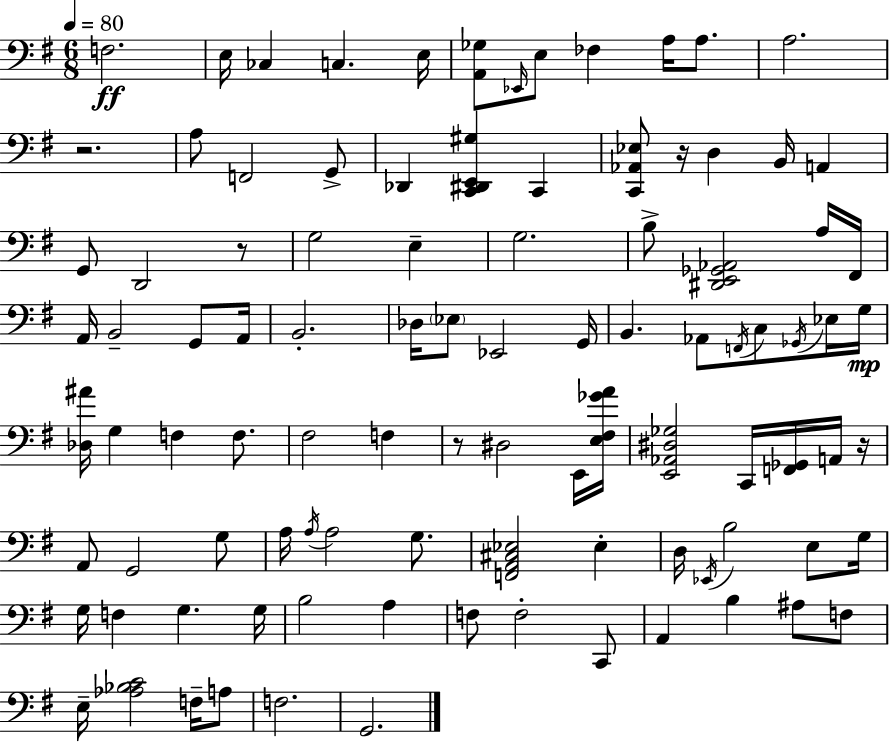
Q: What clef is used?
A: bass